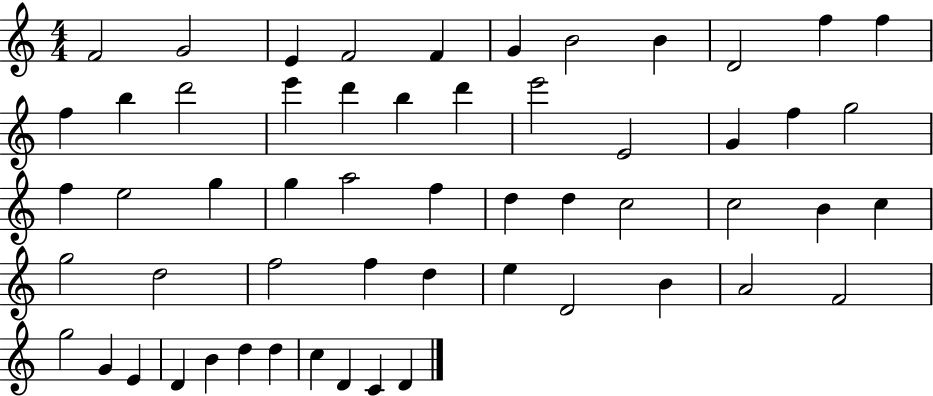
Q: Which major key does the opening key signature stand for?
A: C major